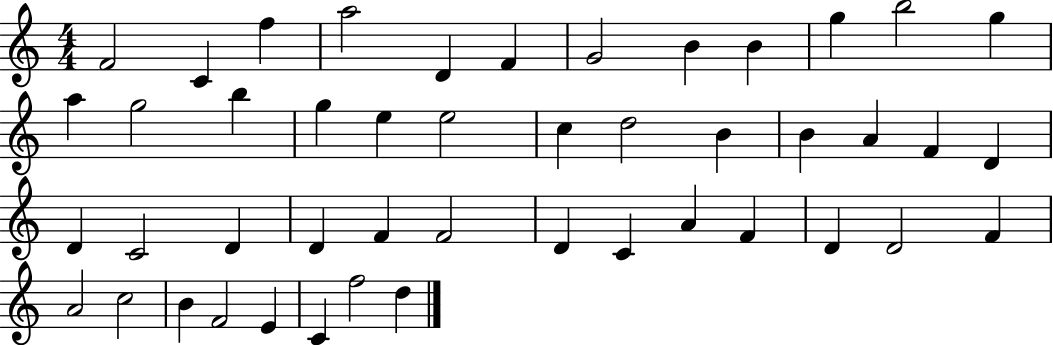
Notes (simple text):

F4/h C4/q F5/q A5/h D4/q F4/q G4/h B4/q B4/q G5/q B5/h G5/q A5/q G5/h B5/q G5/q E5/q E5/h C5/q D5/h B4/q B4/q A4/q F4/q D4/q D4/q C4/h D4/q D4/q F4/q F4/h D4/q C4/q A4/q F4/q D4/q D4/h F4/q A4/h C5/h B4/q F4/h E4/q C4/q F5/h D5/q